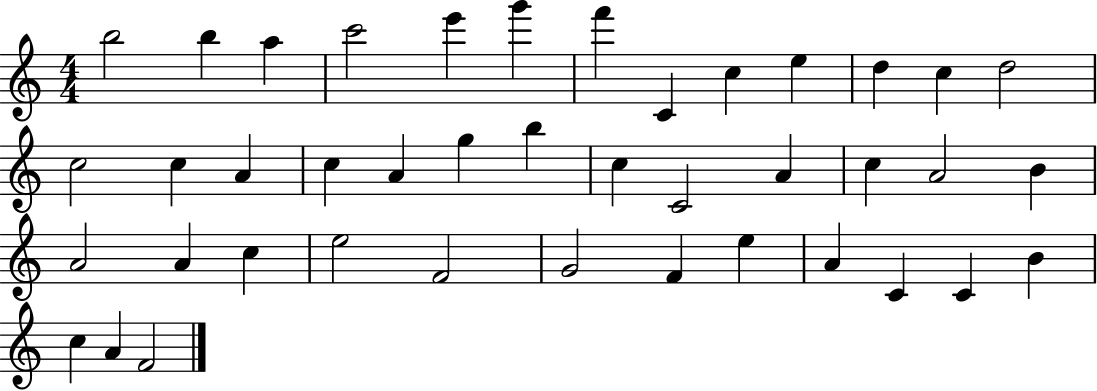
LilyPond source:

{
  \clef treble
  \numericTimeSignature
  \time 4/4
  \key c \major
  b''2 b''4 a''4 | c'''2 e'''4 g'''4 | f'''4 c'4 c''4 e''4 | d''4 c''4 d''2 | \break c''2 c''4 a'4 | c''4 a'4 g''4 b''4 | c''4 c'2 a'4 | c''4 a'2 b'4 | \break a'2 a'4 c''4 | e''2 f'2 | g'2 f'4 e''4 | a'4 c'4 c'4 b'4 | \break c''4 a'4 f'2 | \bar "|."
}